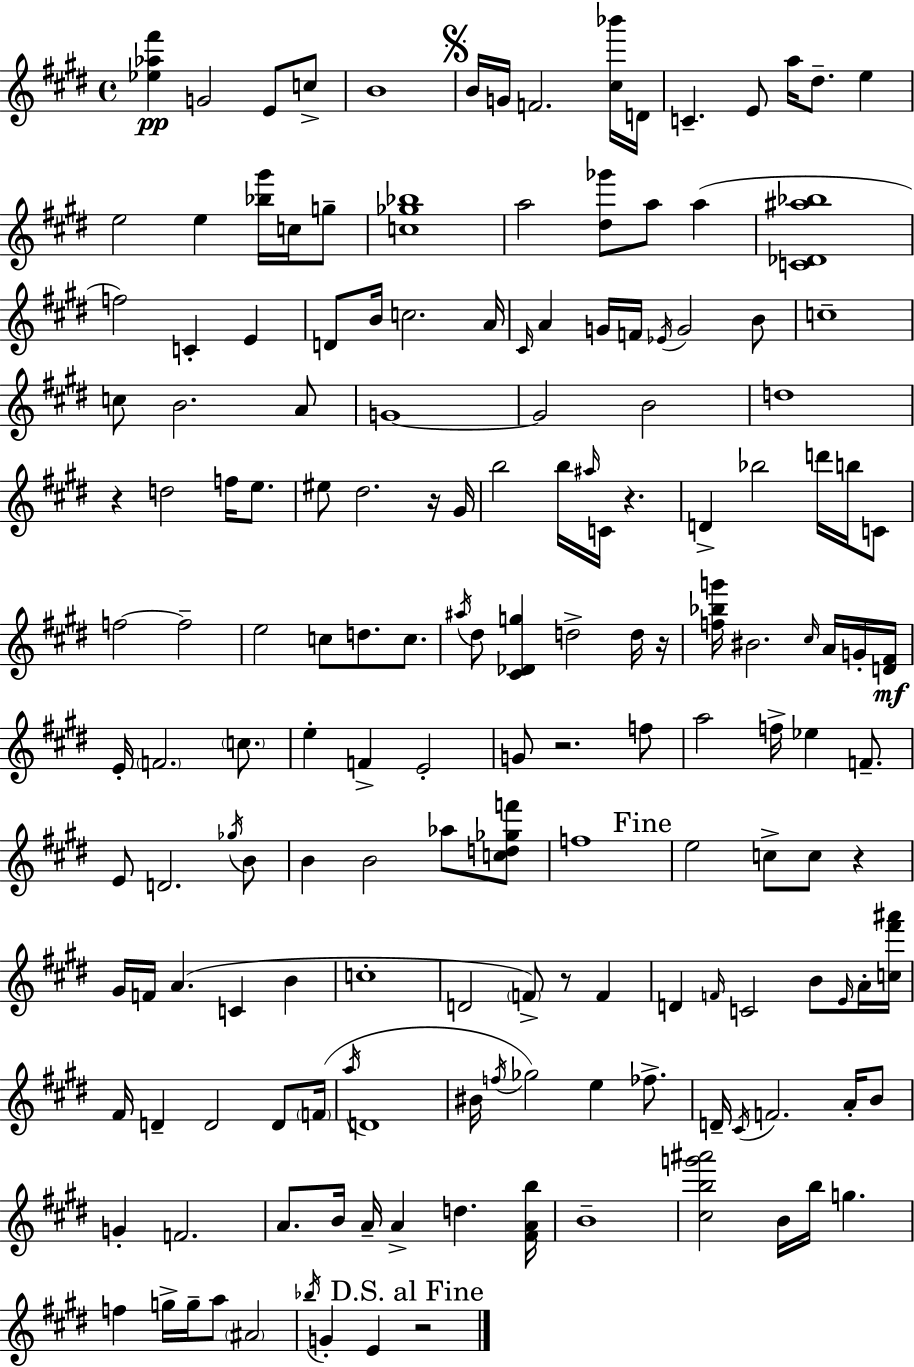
[Eb5,Ab5,F#6]/q G4/h E4/e C5/e B4/w B4/s G4/s F4/h. [C#5,Bb6]/s D4/s C4/q. E4/e A5/s D#5/e. E5/q E5/h E5/q [Bb5,G#6]/s C5/s G5/e [C5,Gb5,Bb5]/w A5/h [D#5,Gb6]/e A5/e A5/q [C4,Db4,A#5,Bb5]/w F5/h C4/q E4/q D4/e B4/s C5/h. A4/s {C#4/s} A4/q G4/s F4/s {Eb4/s} G4/h B4/e C5/w C5/e B4/h. A4/e G4/w G4/h B4/h D5/w R/q D5/h F5/s E5/e. E#5/e D#5/h. R/s G#4/s B5/h B5/s {A#5/s} C4/s R/q. D4/q Bb5/h D6/s B5/s C4/e F5/h F5/h E5/h C5/e D5/e. C5/e. {A#5/s} D#5/e [C#4,Db4,G5]/q D5/h D5/s R/s [F5,Bb5,G6]/s B#4/h. {C#5/s} A4/s G4/s [D4,F#4]/s E4/s F4/h. C5/e. E5/q F4/q E4/h G4/e R/h. F5/e A5/h F5/s Eb5/q F4/e. E4/e D4/h. {Gb5/s} B4/e B4/q B4/h Ab5/e [C5,D5,Gb5,F6]/e F5/w E5/h C5/e C5/e R/q G#4/s F4/s A4/q. C4/q B4/q C5/w D4/h F4/e R/e F4/q D4/q {F4/s} C4/h B4/e {E4/s} A4/s [C5,F#6,A#6]/s F#4/s D4/q D4/h D4/e F4/s {A5/s} D4/w B#4/s {F5/s} Gb5/h E5/q Fb5/e. D4/s {C#4/s} F4/h. A4/s B4/e G4/q F4/h. A4/e. B4/s A4/s A4/q D5/q. [F#4,A4,B5]/s B4/w [C#5,B5,G6,A#6]/h B4/s B5/s G5/q. F5/q G5/s G5/s A5/e A#4/h {Bb5/s} G4/q E4/q R/h